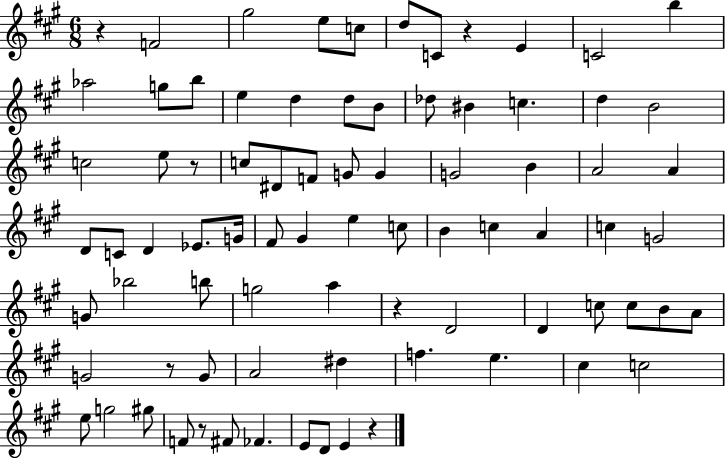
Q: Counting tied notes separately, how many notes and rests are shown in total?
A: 81